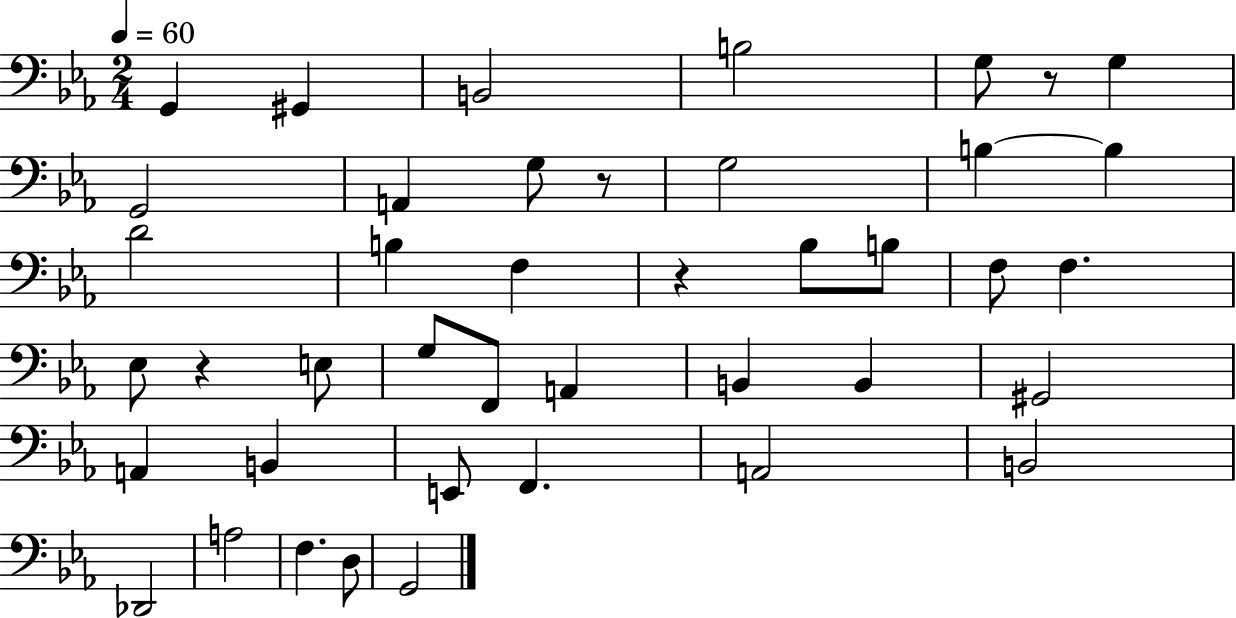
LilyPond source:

{
  \clef bass
  \numericTimeSignature
  \time 2/4
  \key ees \major
  \tempo 4 = 60
  g,4 gis,4 | b,2 | b2 | g8 r8 g4 | \break g,2 | a,4 g8 r8 | g2 | b4~ b4 | \break d'2 | b4 f4 | r4 bes8 b8 | f8 f4. | \break ees8 r4 e8 | g8 f,8 a,4 | b,4 b,4 | gis,2 | \break a,4 b,4 | e,8 f,4. | a,2 | b,2 | \break des,2 | a2 | f4. d8 | g,2 | \break \bar "|."
}